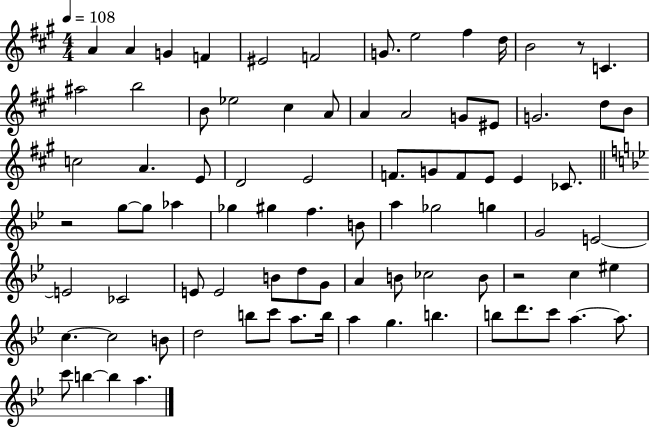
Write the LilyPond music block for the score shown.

{
  \clef treble
  \numericTimeSignature
  \time 4/4
  \key a \major
  \tempo 4 = 108
  a'4 a'4 g'4 f'4 | eis'2 f'2 | g'8. e''2 fis''4 d''16 | b'2 r8 c'4. | \break ais''2 b''2 | b'8 ees''2 cis''4 a'8 | a'4 a'2 g'8 eis'8 | g'2. d''8 b'8 | \break c''2 a'4. e'8 | d'2 e'2 | f'8. g'8 f'8 e'8 e'4 ces'8. | \bar "||" \break \key bes \major r2 g''8~ g''8 aes''4 | ges''4 gis''4 f''4. b'8 | a''4 ges''2 g''4 | g'2 e'2~ | \break e'2 ces'2 | e'8 e'2 b'8 d''8 g'8 | a'4 b'8 ces''2 b'8 | r2 c''4 eis''4 | \break c''4.~ c''2 b'8 | d''2 b''8 c'''8 a''8. b''16 | a''4 g''4. b''4. | b''8 d'''8. c'''8 a''4.~ a''8. | \break c'''8 b''4~ b''4 a''4. | \bar "|."
}